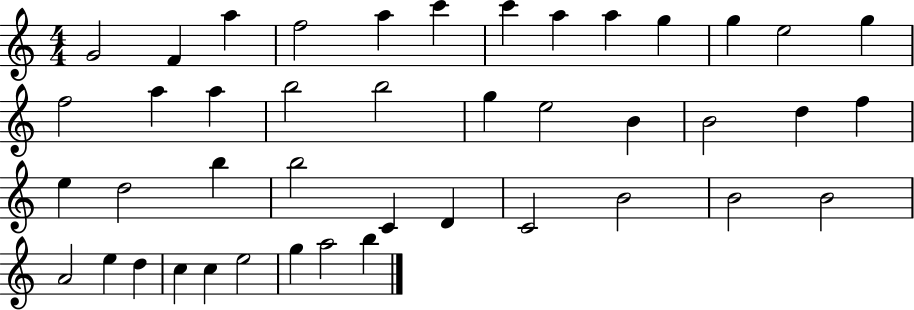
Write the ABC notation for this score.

X:1
T:
M:4/4
L:1/8
K:C
G4 F2 a2 | f4 a2 c'2 | c'2 a2 a2 g2 | g2 e4 g2 |
f4 a2 a2 | b4 b4 | g2 e4 B2 | B4 d2 f2 |
e2 d4 b2 | b4 C2 D2 | C4 B4 | B4 B4 |
A4 e2 d2 | c2 c2 e4 | g2 a4 b2 |]